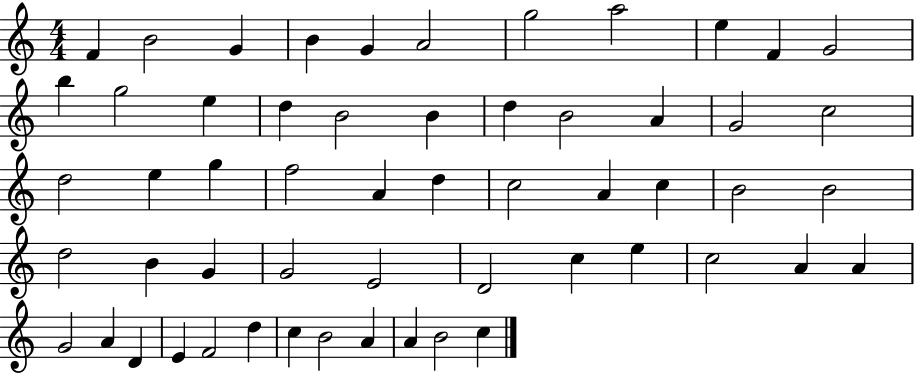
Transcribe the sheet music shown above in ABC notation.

X:1
T:
M:4/4
L:1/8
K:C
F2 B4 G2 | B2 G2 A4 | g4 a4 | e2 F2 G4 |
b2 g4 e2 | d2 B4 B2 | d2 B4 A2 | G4 c4 |
d4 e2 g2 | f4 A2 d2 | c4 A2 c2 | B4 B4 |
d4 B2 G2 | G4 E4 | D4 c2 e2 | c4 A2 A2 |
G4 A2 D2 | E2 F4 d2 | c2 B4 A2 | A2 B4 c2 |]